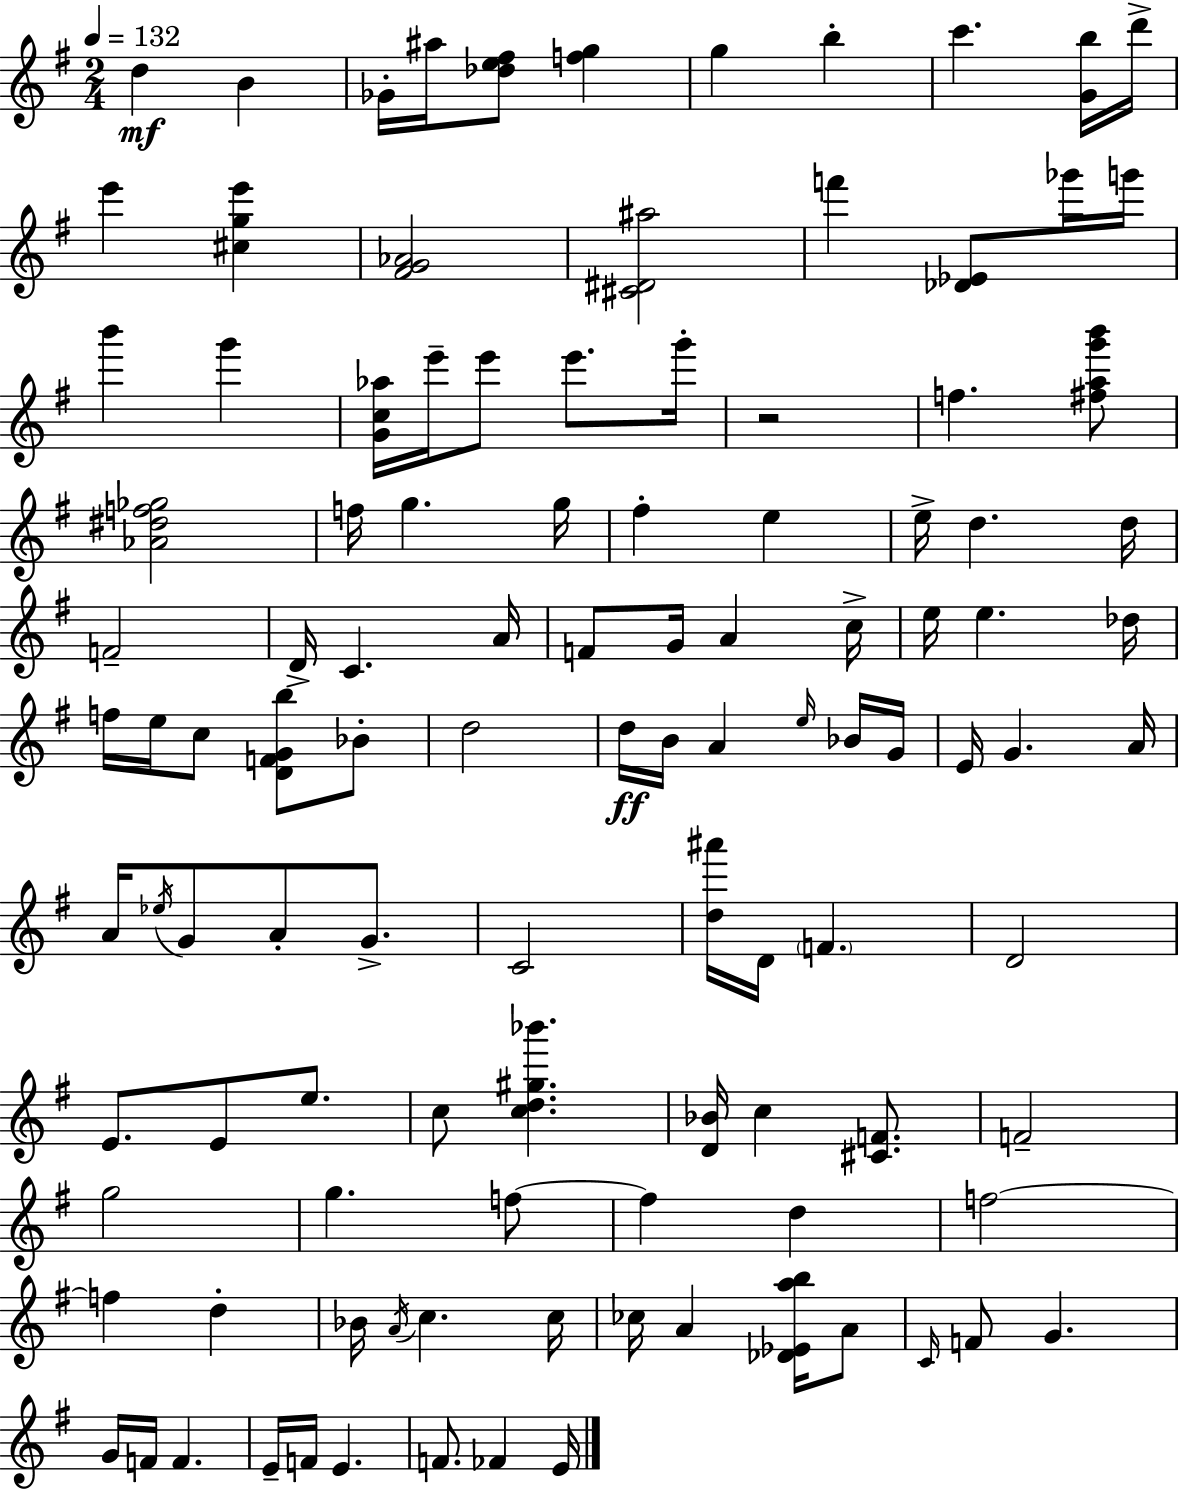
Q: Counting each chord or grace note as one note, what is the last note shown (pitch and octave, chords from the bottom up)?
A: E4